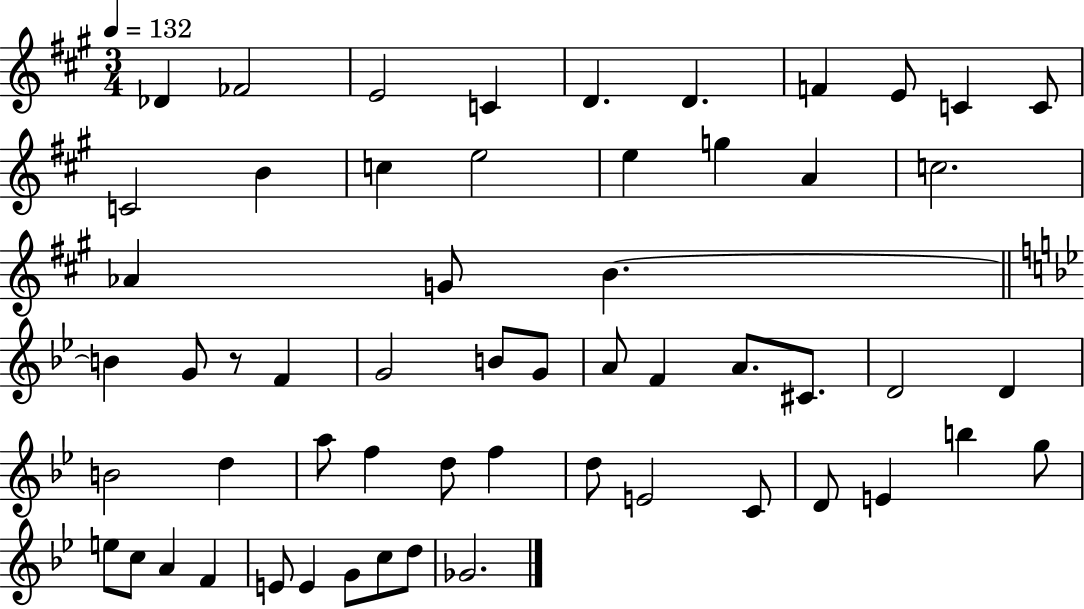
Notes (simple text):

Db4/q Fb4/h E4/h C4/q D4/q. D4/q. F4/q E4/e C4/q C4/e C4/h B4/q C5/q E5/h E5/q G5/q A4/q C5/h. Ab4/q G4/e B4/q. B4/q G4/e R/e F4/q G4/h B4/e G4/e A4/e F4/q A4/e. C#4/e. D4/h D4/q B4/h D5/q A5/e F5/q D5/e F5/q D5/e E4/h C4/e D4/e E4/q B5/q G5/e E5/e C5/e A4/q F4/q E4/e E4/q G4/e C5/e D5/e Gb4/h.